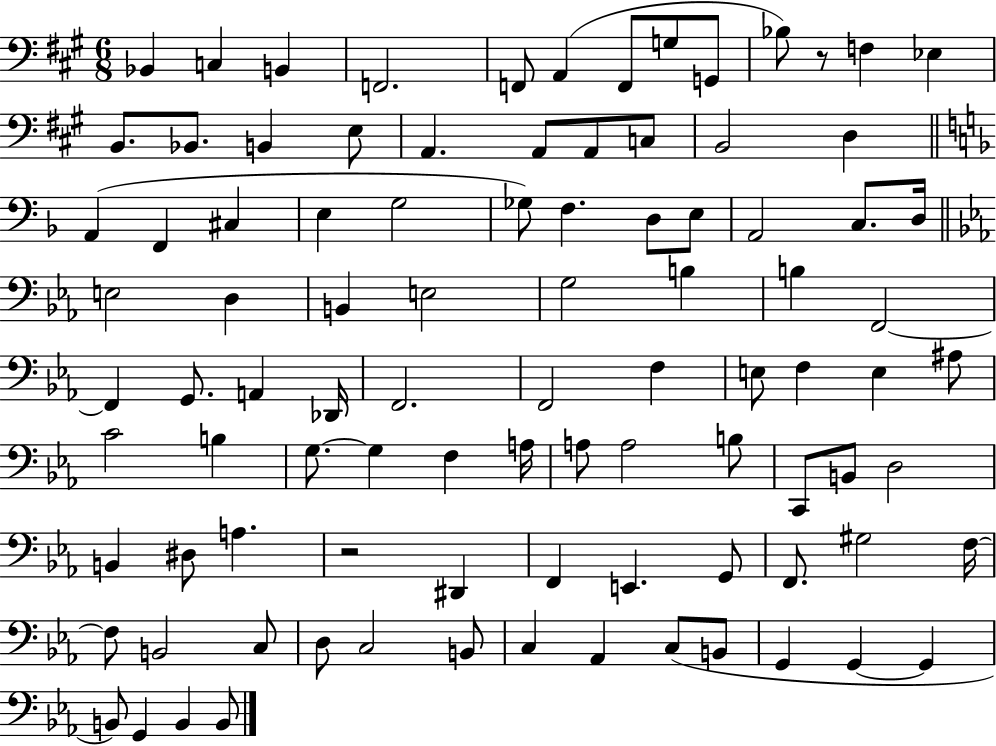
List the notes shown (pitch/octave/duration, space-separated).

Bb2/q C3/q B2/q F2/h. F2/e A2/q F2/e G3/e G2/e Bb3/e R/e F3/q Eb3/q B2/e. Bb2/e. B2/q E3/e A2/q. A2/e A2/e C3/e B2/h D3/q A2/q F2/q C#3/q E3/q G3/h Gb3/e F3/q. D3/e E3/e A2/h C3/e. D3/s E3/h D3/q B2/q E3/h G3/h B3/q B3/q F2/h F2/q G2/e. A2/q Db2/s F2/h. F2/h F3/q E3/e F3/q E3/q A#3/e C4/h B3/q G3/e. G3/q F3/q A3/s A3/e A3/h B3/e C2/e B2/e D3/h B2/q D#3/e A3/q. R/h D#2/q F2/q E2/q. G2/e F2/e. G#3/h F3/s F3/e B2/h C3/e D3/e C3/h B2/e C3/q Ab2/q C3/e B2/e G2/q G2/q G2/q B2/e G2/q B2/q B2/e